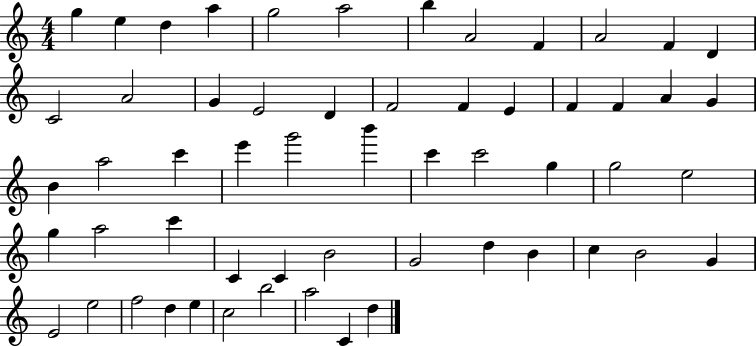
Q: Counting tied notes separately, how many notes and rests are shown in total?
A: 57